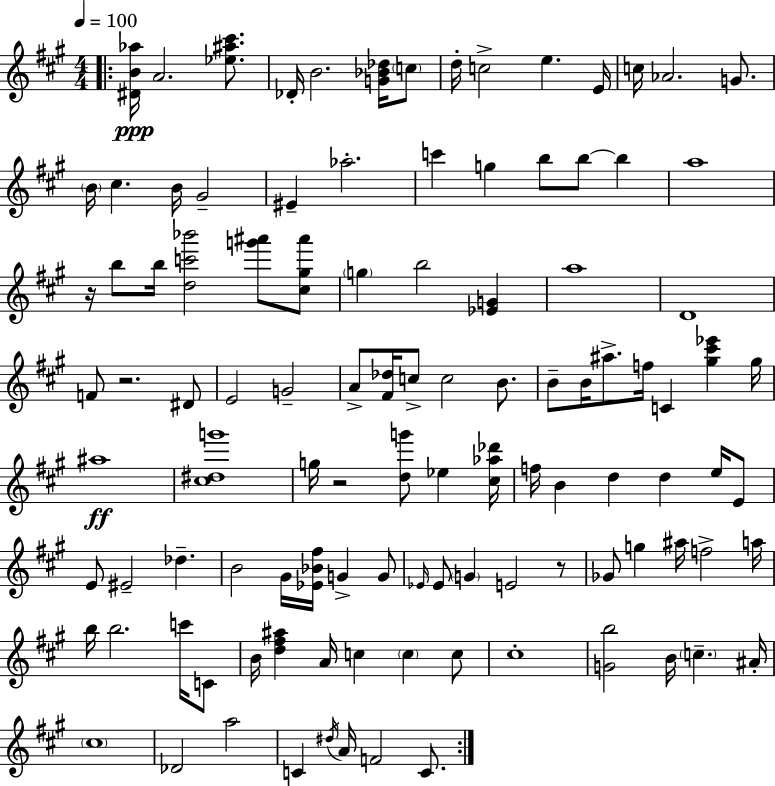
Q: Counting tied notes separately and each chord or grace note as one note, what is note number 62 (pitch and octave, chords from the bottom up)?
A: D5